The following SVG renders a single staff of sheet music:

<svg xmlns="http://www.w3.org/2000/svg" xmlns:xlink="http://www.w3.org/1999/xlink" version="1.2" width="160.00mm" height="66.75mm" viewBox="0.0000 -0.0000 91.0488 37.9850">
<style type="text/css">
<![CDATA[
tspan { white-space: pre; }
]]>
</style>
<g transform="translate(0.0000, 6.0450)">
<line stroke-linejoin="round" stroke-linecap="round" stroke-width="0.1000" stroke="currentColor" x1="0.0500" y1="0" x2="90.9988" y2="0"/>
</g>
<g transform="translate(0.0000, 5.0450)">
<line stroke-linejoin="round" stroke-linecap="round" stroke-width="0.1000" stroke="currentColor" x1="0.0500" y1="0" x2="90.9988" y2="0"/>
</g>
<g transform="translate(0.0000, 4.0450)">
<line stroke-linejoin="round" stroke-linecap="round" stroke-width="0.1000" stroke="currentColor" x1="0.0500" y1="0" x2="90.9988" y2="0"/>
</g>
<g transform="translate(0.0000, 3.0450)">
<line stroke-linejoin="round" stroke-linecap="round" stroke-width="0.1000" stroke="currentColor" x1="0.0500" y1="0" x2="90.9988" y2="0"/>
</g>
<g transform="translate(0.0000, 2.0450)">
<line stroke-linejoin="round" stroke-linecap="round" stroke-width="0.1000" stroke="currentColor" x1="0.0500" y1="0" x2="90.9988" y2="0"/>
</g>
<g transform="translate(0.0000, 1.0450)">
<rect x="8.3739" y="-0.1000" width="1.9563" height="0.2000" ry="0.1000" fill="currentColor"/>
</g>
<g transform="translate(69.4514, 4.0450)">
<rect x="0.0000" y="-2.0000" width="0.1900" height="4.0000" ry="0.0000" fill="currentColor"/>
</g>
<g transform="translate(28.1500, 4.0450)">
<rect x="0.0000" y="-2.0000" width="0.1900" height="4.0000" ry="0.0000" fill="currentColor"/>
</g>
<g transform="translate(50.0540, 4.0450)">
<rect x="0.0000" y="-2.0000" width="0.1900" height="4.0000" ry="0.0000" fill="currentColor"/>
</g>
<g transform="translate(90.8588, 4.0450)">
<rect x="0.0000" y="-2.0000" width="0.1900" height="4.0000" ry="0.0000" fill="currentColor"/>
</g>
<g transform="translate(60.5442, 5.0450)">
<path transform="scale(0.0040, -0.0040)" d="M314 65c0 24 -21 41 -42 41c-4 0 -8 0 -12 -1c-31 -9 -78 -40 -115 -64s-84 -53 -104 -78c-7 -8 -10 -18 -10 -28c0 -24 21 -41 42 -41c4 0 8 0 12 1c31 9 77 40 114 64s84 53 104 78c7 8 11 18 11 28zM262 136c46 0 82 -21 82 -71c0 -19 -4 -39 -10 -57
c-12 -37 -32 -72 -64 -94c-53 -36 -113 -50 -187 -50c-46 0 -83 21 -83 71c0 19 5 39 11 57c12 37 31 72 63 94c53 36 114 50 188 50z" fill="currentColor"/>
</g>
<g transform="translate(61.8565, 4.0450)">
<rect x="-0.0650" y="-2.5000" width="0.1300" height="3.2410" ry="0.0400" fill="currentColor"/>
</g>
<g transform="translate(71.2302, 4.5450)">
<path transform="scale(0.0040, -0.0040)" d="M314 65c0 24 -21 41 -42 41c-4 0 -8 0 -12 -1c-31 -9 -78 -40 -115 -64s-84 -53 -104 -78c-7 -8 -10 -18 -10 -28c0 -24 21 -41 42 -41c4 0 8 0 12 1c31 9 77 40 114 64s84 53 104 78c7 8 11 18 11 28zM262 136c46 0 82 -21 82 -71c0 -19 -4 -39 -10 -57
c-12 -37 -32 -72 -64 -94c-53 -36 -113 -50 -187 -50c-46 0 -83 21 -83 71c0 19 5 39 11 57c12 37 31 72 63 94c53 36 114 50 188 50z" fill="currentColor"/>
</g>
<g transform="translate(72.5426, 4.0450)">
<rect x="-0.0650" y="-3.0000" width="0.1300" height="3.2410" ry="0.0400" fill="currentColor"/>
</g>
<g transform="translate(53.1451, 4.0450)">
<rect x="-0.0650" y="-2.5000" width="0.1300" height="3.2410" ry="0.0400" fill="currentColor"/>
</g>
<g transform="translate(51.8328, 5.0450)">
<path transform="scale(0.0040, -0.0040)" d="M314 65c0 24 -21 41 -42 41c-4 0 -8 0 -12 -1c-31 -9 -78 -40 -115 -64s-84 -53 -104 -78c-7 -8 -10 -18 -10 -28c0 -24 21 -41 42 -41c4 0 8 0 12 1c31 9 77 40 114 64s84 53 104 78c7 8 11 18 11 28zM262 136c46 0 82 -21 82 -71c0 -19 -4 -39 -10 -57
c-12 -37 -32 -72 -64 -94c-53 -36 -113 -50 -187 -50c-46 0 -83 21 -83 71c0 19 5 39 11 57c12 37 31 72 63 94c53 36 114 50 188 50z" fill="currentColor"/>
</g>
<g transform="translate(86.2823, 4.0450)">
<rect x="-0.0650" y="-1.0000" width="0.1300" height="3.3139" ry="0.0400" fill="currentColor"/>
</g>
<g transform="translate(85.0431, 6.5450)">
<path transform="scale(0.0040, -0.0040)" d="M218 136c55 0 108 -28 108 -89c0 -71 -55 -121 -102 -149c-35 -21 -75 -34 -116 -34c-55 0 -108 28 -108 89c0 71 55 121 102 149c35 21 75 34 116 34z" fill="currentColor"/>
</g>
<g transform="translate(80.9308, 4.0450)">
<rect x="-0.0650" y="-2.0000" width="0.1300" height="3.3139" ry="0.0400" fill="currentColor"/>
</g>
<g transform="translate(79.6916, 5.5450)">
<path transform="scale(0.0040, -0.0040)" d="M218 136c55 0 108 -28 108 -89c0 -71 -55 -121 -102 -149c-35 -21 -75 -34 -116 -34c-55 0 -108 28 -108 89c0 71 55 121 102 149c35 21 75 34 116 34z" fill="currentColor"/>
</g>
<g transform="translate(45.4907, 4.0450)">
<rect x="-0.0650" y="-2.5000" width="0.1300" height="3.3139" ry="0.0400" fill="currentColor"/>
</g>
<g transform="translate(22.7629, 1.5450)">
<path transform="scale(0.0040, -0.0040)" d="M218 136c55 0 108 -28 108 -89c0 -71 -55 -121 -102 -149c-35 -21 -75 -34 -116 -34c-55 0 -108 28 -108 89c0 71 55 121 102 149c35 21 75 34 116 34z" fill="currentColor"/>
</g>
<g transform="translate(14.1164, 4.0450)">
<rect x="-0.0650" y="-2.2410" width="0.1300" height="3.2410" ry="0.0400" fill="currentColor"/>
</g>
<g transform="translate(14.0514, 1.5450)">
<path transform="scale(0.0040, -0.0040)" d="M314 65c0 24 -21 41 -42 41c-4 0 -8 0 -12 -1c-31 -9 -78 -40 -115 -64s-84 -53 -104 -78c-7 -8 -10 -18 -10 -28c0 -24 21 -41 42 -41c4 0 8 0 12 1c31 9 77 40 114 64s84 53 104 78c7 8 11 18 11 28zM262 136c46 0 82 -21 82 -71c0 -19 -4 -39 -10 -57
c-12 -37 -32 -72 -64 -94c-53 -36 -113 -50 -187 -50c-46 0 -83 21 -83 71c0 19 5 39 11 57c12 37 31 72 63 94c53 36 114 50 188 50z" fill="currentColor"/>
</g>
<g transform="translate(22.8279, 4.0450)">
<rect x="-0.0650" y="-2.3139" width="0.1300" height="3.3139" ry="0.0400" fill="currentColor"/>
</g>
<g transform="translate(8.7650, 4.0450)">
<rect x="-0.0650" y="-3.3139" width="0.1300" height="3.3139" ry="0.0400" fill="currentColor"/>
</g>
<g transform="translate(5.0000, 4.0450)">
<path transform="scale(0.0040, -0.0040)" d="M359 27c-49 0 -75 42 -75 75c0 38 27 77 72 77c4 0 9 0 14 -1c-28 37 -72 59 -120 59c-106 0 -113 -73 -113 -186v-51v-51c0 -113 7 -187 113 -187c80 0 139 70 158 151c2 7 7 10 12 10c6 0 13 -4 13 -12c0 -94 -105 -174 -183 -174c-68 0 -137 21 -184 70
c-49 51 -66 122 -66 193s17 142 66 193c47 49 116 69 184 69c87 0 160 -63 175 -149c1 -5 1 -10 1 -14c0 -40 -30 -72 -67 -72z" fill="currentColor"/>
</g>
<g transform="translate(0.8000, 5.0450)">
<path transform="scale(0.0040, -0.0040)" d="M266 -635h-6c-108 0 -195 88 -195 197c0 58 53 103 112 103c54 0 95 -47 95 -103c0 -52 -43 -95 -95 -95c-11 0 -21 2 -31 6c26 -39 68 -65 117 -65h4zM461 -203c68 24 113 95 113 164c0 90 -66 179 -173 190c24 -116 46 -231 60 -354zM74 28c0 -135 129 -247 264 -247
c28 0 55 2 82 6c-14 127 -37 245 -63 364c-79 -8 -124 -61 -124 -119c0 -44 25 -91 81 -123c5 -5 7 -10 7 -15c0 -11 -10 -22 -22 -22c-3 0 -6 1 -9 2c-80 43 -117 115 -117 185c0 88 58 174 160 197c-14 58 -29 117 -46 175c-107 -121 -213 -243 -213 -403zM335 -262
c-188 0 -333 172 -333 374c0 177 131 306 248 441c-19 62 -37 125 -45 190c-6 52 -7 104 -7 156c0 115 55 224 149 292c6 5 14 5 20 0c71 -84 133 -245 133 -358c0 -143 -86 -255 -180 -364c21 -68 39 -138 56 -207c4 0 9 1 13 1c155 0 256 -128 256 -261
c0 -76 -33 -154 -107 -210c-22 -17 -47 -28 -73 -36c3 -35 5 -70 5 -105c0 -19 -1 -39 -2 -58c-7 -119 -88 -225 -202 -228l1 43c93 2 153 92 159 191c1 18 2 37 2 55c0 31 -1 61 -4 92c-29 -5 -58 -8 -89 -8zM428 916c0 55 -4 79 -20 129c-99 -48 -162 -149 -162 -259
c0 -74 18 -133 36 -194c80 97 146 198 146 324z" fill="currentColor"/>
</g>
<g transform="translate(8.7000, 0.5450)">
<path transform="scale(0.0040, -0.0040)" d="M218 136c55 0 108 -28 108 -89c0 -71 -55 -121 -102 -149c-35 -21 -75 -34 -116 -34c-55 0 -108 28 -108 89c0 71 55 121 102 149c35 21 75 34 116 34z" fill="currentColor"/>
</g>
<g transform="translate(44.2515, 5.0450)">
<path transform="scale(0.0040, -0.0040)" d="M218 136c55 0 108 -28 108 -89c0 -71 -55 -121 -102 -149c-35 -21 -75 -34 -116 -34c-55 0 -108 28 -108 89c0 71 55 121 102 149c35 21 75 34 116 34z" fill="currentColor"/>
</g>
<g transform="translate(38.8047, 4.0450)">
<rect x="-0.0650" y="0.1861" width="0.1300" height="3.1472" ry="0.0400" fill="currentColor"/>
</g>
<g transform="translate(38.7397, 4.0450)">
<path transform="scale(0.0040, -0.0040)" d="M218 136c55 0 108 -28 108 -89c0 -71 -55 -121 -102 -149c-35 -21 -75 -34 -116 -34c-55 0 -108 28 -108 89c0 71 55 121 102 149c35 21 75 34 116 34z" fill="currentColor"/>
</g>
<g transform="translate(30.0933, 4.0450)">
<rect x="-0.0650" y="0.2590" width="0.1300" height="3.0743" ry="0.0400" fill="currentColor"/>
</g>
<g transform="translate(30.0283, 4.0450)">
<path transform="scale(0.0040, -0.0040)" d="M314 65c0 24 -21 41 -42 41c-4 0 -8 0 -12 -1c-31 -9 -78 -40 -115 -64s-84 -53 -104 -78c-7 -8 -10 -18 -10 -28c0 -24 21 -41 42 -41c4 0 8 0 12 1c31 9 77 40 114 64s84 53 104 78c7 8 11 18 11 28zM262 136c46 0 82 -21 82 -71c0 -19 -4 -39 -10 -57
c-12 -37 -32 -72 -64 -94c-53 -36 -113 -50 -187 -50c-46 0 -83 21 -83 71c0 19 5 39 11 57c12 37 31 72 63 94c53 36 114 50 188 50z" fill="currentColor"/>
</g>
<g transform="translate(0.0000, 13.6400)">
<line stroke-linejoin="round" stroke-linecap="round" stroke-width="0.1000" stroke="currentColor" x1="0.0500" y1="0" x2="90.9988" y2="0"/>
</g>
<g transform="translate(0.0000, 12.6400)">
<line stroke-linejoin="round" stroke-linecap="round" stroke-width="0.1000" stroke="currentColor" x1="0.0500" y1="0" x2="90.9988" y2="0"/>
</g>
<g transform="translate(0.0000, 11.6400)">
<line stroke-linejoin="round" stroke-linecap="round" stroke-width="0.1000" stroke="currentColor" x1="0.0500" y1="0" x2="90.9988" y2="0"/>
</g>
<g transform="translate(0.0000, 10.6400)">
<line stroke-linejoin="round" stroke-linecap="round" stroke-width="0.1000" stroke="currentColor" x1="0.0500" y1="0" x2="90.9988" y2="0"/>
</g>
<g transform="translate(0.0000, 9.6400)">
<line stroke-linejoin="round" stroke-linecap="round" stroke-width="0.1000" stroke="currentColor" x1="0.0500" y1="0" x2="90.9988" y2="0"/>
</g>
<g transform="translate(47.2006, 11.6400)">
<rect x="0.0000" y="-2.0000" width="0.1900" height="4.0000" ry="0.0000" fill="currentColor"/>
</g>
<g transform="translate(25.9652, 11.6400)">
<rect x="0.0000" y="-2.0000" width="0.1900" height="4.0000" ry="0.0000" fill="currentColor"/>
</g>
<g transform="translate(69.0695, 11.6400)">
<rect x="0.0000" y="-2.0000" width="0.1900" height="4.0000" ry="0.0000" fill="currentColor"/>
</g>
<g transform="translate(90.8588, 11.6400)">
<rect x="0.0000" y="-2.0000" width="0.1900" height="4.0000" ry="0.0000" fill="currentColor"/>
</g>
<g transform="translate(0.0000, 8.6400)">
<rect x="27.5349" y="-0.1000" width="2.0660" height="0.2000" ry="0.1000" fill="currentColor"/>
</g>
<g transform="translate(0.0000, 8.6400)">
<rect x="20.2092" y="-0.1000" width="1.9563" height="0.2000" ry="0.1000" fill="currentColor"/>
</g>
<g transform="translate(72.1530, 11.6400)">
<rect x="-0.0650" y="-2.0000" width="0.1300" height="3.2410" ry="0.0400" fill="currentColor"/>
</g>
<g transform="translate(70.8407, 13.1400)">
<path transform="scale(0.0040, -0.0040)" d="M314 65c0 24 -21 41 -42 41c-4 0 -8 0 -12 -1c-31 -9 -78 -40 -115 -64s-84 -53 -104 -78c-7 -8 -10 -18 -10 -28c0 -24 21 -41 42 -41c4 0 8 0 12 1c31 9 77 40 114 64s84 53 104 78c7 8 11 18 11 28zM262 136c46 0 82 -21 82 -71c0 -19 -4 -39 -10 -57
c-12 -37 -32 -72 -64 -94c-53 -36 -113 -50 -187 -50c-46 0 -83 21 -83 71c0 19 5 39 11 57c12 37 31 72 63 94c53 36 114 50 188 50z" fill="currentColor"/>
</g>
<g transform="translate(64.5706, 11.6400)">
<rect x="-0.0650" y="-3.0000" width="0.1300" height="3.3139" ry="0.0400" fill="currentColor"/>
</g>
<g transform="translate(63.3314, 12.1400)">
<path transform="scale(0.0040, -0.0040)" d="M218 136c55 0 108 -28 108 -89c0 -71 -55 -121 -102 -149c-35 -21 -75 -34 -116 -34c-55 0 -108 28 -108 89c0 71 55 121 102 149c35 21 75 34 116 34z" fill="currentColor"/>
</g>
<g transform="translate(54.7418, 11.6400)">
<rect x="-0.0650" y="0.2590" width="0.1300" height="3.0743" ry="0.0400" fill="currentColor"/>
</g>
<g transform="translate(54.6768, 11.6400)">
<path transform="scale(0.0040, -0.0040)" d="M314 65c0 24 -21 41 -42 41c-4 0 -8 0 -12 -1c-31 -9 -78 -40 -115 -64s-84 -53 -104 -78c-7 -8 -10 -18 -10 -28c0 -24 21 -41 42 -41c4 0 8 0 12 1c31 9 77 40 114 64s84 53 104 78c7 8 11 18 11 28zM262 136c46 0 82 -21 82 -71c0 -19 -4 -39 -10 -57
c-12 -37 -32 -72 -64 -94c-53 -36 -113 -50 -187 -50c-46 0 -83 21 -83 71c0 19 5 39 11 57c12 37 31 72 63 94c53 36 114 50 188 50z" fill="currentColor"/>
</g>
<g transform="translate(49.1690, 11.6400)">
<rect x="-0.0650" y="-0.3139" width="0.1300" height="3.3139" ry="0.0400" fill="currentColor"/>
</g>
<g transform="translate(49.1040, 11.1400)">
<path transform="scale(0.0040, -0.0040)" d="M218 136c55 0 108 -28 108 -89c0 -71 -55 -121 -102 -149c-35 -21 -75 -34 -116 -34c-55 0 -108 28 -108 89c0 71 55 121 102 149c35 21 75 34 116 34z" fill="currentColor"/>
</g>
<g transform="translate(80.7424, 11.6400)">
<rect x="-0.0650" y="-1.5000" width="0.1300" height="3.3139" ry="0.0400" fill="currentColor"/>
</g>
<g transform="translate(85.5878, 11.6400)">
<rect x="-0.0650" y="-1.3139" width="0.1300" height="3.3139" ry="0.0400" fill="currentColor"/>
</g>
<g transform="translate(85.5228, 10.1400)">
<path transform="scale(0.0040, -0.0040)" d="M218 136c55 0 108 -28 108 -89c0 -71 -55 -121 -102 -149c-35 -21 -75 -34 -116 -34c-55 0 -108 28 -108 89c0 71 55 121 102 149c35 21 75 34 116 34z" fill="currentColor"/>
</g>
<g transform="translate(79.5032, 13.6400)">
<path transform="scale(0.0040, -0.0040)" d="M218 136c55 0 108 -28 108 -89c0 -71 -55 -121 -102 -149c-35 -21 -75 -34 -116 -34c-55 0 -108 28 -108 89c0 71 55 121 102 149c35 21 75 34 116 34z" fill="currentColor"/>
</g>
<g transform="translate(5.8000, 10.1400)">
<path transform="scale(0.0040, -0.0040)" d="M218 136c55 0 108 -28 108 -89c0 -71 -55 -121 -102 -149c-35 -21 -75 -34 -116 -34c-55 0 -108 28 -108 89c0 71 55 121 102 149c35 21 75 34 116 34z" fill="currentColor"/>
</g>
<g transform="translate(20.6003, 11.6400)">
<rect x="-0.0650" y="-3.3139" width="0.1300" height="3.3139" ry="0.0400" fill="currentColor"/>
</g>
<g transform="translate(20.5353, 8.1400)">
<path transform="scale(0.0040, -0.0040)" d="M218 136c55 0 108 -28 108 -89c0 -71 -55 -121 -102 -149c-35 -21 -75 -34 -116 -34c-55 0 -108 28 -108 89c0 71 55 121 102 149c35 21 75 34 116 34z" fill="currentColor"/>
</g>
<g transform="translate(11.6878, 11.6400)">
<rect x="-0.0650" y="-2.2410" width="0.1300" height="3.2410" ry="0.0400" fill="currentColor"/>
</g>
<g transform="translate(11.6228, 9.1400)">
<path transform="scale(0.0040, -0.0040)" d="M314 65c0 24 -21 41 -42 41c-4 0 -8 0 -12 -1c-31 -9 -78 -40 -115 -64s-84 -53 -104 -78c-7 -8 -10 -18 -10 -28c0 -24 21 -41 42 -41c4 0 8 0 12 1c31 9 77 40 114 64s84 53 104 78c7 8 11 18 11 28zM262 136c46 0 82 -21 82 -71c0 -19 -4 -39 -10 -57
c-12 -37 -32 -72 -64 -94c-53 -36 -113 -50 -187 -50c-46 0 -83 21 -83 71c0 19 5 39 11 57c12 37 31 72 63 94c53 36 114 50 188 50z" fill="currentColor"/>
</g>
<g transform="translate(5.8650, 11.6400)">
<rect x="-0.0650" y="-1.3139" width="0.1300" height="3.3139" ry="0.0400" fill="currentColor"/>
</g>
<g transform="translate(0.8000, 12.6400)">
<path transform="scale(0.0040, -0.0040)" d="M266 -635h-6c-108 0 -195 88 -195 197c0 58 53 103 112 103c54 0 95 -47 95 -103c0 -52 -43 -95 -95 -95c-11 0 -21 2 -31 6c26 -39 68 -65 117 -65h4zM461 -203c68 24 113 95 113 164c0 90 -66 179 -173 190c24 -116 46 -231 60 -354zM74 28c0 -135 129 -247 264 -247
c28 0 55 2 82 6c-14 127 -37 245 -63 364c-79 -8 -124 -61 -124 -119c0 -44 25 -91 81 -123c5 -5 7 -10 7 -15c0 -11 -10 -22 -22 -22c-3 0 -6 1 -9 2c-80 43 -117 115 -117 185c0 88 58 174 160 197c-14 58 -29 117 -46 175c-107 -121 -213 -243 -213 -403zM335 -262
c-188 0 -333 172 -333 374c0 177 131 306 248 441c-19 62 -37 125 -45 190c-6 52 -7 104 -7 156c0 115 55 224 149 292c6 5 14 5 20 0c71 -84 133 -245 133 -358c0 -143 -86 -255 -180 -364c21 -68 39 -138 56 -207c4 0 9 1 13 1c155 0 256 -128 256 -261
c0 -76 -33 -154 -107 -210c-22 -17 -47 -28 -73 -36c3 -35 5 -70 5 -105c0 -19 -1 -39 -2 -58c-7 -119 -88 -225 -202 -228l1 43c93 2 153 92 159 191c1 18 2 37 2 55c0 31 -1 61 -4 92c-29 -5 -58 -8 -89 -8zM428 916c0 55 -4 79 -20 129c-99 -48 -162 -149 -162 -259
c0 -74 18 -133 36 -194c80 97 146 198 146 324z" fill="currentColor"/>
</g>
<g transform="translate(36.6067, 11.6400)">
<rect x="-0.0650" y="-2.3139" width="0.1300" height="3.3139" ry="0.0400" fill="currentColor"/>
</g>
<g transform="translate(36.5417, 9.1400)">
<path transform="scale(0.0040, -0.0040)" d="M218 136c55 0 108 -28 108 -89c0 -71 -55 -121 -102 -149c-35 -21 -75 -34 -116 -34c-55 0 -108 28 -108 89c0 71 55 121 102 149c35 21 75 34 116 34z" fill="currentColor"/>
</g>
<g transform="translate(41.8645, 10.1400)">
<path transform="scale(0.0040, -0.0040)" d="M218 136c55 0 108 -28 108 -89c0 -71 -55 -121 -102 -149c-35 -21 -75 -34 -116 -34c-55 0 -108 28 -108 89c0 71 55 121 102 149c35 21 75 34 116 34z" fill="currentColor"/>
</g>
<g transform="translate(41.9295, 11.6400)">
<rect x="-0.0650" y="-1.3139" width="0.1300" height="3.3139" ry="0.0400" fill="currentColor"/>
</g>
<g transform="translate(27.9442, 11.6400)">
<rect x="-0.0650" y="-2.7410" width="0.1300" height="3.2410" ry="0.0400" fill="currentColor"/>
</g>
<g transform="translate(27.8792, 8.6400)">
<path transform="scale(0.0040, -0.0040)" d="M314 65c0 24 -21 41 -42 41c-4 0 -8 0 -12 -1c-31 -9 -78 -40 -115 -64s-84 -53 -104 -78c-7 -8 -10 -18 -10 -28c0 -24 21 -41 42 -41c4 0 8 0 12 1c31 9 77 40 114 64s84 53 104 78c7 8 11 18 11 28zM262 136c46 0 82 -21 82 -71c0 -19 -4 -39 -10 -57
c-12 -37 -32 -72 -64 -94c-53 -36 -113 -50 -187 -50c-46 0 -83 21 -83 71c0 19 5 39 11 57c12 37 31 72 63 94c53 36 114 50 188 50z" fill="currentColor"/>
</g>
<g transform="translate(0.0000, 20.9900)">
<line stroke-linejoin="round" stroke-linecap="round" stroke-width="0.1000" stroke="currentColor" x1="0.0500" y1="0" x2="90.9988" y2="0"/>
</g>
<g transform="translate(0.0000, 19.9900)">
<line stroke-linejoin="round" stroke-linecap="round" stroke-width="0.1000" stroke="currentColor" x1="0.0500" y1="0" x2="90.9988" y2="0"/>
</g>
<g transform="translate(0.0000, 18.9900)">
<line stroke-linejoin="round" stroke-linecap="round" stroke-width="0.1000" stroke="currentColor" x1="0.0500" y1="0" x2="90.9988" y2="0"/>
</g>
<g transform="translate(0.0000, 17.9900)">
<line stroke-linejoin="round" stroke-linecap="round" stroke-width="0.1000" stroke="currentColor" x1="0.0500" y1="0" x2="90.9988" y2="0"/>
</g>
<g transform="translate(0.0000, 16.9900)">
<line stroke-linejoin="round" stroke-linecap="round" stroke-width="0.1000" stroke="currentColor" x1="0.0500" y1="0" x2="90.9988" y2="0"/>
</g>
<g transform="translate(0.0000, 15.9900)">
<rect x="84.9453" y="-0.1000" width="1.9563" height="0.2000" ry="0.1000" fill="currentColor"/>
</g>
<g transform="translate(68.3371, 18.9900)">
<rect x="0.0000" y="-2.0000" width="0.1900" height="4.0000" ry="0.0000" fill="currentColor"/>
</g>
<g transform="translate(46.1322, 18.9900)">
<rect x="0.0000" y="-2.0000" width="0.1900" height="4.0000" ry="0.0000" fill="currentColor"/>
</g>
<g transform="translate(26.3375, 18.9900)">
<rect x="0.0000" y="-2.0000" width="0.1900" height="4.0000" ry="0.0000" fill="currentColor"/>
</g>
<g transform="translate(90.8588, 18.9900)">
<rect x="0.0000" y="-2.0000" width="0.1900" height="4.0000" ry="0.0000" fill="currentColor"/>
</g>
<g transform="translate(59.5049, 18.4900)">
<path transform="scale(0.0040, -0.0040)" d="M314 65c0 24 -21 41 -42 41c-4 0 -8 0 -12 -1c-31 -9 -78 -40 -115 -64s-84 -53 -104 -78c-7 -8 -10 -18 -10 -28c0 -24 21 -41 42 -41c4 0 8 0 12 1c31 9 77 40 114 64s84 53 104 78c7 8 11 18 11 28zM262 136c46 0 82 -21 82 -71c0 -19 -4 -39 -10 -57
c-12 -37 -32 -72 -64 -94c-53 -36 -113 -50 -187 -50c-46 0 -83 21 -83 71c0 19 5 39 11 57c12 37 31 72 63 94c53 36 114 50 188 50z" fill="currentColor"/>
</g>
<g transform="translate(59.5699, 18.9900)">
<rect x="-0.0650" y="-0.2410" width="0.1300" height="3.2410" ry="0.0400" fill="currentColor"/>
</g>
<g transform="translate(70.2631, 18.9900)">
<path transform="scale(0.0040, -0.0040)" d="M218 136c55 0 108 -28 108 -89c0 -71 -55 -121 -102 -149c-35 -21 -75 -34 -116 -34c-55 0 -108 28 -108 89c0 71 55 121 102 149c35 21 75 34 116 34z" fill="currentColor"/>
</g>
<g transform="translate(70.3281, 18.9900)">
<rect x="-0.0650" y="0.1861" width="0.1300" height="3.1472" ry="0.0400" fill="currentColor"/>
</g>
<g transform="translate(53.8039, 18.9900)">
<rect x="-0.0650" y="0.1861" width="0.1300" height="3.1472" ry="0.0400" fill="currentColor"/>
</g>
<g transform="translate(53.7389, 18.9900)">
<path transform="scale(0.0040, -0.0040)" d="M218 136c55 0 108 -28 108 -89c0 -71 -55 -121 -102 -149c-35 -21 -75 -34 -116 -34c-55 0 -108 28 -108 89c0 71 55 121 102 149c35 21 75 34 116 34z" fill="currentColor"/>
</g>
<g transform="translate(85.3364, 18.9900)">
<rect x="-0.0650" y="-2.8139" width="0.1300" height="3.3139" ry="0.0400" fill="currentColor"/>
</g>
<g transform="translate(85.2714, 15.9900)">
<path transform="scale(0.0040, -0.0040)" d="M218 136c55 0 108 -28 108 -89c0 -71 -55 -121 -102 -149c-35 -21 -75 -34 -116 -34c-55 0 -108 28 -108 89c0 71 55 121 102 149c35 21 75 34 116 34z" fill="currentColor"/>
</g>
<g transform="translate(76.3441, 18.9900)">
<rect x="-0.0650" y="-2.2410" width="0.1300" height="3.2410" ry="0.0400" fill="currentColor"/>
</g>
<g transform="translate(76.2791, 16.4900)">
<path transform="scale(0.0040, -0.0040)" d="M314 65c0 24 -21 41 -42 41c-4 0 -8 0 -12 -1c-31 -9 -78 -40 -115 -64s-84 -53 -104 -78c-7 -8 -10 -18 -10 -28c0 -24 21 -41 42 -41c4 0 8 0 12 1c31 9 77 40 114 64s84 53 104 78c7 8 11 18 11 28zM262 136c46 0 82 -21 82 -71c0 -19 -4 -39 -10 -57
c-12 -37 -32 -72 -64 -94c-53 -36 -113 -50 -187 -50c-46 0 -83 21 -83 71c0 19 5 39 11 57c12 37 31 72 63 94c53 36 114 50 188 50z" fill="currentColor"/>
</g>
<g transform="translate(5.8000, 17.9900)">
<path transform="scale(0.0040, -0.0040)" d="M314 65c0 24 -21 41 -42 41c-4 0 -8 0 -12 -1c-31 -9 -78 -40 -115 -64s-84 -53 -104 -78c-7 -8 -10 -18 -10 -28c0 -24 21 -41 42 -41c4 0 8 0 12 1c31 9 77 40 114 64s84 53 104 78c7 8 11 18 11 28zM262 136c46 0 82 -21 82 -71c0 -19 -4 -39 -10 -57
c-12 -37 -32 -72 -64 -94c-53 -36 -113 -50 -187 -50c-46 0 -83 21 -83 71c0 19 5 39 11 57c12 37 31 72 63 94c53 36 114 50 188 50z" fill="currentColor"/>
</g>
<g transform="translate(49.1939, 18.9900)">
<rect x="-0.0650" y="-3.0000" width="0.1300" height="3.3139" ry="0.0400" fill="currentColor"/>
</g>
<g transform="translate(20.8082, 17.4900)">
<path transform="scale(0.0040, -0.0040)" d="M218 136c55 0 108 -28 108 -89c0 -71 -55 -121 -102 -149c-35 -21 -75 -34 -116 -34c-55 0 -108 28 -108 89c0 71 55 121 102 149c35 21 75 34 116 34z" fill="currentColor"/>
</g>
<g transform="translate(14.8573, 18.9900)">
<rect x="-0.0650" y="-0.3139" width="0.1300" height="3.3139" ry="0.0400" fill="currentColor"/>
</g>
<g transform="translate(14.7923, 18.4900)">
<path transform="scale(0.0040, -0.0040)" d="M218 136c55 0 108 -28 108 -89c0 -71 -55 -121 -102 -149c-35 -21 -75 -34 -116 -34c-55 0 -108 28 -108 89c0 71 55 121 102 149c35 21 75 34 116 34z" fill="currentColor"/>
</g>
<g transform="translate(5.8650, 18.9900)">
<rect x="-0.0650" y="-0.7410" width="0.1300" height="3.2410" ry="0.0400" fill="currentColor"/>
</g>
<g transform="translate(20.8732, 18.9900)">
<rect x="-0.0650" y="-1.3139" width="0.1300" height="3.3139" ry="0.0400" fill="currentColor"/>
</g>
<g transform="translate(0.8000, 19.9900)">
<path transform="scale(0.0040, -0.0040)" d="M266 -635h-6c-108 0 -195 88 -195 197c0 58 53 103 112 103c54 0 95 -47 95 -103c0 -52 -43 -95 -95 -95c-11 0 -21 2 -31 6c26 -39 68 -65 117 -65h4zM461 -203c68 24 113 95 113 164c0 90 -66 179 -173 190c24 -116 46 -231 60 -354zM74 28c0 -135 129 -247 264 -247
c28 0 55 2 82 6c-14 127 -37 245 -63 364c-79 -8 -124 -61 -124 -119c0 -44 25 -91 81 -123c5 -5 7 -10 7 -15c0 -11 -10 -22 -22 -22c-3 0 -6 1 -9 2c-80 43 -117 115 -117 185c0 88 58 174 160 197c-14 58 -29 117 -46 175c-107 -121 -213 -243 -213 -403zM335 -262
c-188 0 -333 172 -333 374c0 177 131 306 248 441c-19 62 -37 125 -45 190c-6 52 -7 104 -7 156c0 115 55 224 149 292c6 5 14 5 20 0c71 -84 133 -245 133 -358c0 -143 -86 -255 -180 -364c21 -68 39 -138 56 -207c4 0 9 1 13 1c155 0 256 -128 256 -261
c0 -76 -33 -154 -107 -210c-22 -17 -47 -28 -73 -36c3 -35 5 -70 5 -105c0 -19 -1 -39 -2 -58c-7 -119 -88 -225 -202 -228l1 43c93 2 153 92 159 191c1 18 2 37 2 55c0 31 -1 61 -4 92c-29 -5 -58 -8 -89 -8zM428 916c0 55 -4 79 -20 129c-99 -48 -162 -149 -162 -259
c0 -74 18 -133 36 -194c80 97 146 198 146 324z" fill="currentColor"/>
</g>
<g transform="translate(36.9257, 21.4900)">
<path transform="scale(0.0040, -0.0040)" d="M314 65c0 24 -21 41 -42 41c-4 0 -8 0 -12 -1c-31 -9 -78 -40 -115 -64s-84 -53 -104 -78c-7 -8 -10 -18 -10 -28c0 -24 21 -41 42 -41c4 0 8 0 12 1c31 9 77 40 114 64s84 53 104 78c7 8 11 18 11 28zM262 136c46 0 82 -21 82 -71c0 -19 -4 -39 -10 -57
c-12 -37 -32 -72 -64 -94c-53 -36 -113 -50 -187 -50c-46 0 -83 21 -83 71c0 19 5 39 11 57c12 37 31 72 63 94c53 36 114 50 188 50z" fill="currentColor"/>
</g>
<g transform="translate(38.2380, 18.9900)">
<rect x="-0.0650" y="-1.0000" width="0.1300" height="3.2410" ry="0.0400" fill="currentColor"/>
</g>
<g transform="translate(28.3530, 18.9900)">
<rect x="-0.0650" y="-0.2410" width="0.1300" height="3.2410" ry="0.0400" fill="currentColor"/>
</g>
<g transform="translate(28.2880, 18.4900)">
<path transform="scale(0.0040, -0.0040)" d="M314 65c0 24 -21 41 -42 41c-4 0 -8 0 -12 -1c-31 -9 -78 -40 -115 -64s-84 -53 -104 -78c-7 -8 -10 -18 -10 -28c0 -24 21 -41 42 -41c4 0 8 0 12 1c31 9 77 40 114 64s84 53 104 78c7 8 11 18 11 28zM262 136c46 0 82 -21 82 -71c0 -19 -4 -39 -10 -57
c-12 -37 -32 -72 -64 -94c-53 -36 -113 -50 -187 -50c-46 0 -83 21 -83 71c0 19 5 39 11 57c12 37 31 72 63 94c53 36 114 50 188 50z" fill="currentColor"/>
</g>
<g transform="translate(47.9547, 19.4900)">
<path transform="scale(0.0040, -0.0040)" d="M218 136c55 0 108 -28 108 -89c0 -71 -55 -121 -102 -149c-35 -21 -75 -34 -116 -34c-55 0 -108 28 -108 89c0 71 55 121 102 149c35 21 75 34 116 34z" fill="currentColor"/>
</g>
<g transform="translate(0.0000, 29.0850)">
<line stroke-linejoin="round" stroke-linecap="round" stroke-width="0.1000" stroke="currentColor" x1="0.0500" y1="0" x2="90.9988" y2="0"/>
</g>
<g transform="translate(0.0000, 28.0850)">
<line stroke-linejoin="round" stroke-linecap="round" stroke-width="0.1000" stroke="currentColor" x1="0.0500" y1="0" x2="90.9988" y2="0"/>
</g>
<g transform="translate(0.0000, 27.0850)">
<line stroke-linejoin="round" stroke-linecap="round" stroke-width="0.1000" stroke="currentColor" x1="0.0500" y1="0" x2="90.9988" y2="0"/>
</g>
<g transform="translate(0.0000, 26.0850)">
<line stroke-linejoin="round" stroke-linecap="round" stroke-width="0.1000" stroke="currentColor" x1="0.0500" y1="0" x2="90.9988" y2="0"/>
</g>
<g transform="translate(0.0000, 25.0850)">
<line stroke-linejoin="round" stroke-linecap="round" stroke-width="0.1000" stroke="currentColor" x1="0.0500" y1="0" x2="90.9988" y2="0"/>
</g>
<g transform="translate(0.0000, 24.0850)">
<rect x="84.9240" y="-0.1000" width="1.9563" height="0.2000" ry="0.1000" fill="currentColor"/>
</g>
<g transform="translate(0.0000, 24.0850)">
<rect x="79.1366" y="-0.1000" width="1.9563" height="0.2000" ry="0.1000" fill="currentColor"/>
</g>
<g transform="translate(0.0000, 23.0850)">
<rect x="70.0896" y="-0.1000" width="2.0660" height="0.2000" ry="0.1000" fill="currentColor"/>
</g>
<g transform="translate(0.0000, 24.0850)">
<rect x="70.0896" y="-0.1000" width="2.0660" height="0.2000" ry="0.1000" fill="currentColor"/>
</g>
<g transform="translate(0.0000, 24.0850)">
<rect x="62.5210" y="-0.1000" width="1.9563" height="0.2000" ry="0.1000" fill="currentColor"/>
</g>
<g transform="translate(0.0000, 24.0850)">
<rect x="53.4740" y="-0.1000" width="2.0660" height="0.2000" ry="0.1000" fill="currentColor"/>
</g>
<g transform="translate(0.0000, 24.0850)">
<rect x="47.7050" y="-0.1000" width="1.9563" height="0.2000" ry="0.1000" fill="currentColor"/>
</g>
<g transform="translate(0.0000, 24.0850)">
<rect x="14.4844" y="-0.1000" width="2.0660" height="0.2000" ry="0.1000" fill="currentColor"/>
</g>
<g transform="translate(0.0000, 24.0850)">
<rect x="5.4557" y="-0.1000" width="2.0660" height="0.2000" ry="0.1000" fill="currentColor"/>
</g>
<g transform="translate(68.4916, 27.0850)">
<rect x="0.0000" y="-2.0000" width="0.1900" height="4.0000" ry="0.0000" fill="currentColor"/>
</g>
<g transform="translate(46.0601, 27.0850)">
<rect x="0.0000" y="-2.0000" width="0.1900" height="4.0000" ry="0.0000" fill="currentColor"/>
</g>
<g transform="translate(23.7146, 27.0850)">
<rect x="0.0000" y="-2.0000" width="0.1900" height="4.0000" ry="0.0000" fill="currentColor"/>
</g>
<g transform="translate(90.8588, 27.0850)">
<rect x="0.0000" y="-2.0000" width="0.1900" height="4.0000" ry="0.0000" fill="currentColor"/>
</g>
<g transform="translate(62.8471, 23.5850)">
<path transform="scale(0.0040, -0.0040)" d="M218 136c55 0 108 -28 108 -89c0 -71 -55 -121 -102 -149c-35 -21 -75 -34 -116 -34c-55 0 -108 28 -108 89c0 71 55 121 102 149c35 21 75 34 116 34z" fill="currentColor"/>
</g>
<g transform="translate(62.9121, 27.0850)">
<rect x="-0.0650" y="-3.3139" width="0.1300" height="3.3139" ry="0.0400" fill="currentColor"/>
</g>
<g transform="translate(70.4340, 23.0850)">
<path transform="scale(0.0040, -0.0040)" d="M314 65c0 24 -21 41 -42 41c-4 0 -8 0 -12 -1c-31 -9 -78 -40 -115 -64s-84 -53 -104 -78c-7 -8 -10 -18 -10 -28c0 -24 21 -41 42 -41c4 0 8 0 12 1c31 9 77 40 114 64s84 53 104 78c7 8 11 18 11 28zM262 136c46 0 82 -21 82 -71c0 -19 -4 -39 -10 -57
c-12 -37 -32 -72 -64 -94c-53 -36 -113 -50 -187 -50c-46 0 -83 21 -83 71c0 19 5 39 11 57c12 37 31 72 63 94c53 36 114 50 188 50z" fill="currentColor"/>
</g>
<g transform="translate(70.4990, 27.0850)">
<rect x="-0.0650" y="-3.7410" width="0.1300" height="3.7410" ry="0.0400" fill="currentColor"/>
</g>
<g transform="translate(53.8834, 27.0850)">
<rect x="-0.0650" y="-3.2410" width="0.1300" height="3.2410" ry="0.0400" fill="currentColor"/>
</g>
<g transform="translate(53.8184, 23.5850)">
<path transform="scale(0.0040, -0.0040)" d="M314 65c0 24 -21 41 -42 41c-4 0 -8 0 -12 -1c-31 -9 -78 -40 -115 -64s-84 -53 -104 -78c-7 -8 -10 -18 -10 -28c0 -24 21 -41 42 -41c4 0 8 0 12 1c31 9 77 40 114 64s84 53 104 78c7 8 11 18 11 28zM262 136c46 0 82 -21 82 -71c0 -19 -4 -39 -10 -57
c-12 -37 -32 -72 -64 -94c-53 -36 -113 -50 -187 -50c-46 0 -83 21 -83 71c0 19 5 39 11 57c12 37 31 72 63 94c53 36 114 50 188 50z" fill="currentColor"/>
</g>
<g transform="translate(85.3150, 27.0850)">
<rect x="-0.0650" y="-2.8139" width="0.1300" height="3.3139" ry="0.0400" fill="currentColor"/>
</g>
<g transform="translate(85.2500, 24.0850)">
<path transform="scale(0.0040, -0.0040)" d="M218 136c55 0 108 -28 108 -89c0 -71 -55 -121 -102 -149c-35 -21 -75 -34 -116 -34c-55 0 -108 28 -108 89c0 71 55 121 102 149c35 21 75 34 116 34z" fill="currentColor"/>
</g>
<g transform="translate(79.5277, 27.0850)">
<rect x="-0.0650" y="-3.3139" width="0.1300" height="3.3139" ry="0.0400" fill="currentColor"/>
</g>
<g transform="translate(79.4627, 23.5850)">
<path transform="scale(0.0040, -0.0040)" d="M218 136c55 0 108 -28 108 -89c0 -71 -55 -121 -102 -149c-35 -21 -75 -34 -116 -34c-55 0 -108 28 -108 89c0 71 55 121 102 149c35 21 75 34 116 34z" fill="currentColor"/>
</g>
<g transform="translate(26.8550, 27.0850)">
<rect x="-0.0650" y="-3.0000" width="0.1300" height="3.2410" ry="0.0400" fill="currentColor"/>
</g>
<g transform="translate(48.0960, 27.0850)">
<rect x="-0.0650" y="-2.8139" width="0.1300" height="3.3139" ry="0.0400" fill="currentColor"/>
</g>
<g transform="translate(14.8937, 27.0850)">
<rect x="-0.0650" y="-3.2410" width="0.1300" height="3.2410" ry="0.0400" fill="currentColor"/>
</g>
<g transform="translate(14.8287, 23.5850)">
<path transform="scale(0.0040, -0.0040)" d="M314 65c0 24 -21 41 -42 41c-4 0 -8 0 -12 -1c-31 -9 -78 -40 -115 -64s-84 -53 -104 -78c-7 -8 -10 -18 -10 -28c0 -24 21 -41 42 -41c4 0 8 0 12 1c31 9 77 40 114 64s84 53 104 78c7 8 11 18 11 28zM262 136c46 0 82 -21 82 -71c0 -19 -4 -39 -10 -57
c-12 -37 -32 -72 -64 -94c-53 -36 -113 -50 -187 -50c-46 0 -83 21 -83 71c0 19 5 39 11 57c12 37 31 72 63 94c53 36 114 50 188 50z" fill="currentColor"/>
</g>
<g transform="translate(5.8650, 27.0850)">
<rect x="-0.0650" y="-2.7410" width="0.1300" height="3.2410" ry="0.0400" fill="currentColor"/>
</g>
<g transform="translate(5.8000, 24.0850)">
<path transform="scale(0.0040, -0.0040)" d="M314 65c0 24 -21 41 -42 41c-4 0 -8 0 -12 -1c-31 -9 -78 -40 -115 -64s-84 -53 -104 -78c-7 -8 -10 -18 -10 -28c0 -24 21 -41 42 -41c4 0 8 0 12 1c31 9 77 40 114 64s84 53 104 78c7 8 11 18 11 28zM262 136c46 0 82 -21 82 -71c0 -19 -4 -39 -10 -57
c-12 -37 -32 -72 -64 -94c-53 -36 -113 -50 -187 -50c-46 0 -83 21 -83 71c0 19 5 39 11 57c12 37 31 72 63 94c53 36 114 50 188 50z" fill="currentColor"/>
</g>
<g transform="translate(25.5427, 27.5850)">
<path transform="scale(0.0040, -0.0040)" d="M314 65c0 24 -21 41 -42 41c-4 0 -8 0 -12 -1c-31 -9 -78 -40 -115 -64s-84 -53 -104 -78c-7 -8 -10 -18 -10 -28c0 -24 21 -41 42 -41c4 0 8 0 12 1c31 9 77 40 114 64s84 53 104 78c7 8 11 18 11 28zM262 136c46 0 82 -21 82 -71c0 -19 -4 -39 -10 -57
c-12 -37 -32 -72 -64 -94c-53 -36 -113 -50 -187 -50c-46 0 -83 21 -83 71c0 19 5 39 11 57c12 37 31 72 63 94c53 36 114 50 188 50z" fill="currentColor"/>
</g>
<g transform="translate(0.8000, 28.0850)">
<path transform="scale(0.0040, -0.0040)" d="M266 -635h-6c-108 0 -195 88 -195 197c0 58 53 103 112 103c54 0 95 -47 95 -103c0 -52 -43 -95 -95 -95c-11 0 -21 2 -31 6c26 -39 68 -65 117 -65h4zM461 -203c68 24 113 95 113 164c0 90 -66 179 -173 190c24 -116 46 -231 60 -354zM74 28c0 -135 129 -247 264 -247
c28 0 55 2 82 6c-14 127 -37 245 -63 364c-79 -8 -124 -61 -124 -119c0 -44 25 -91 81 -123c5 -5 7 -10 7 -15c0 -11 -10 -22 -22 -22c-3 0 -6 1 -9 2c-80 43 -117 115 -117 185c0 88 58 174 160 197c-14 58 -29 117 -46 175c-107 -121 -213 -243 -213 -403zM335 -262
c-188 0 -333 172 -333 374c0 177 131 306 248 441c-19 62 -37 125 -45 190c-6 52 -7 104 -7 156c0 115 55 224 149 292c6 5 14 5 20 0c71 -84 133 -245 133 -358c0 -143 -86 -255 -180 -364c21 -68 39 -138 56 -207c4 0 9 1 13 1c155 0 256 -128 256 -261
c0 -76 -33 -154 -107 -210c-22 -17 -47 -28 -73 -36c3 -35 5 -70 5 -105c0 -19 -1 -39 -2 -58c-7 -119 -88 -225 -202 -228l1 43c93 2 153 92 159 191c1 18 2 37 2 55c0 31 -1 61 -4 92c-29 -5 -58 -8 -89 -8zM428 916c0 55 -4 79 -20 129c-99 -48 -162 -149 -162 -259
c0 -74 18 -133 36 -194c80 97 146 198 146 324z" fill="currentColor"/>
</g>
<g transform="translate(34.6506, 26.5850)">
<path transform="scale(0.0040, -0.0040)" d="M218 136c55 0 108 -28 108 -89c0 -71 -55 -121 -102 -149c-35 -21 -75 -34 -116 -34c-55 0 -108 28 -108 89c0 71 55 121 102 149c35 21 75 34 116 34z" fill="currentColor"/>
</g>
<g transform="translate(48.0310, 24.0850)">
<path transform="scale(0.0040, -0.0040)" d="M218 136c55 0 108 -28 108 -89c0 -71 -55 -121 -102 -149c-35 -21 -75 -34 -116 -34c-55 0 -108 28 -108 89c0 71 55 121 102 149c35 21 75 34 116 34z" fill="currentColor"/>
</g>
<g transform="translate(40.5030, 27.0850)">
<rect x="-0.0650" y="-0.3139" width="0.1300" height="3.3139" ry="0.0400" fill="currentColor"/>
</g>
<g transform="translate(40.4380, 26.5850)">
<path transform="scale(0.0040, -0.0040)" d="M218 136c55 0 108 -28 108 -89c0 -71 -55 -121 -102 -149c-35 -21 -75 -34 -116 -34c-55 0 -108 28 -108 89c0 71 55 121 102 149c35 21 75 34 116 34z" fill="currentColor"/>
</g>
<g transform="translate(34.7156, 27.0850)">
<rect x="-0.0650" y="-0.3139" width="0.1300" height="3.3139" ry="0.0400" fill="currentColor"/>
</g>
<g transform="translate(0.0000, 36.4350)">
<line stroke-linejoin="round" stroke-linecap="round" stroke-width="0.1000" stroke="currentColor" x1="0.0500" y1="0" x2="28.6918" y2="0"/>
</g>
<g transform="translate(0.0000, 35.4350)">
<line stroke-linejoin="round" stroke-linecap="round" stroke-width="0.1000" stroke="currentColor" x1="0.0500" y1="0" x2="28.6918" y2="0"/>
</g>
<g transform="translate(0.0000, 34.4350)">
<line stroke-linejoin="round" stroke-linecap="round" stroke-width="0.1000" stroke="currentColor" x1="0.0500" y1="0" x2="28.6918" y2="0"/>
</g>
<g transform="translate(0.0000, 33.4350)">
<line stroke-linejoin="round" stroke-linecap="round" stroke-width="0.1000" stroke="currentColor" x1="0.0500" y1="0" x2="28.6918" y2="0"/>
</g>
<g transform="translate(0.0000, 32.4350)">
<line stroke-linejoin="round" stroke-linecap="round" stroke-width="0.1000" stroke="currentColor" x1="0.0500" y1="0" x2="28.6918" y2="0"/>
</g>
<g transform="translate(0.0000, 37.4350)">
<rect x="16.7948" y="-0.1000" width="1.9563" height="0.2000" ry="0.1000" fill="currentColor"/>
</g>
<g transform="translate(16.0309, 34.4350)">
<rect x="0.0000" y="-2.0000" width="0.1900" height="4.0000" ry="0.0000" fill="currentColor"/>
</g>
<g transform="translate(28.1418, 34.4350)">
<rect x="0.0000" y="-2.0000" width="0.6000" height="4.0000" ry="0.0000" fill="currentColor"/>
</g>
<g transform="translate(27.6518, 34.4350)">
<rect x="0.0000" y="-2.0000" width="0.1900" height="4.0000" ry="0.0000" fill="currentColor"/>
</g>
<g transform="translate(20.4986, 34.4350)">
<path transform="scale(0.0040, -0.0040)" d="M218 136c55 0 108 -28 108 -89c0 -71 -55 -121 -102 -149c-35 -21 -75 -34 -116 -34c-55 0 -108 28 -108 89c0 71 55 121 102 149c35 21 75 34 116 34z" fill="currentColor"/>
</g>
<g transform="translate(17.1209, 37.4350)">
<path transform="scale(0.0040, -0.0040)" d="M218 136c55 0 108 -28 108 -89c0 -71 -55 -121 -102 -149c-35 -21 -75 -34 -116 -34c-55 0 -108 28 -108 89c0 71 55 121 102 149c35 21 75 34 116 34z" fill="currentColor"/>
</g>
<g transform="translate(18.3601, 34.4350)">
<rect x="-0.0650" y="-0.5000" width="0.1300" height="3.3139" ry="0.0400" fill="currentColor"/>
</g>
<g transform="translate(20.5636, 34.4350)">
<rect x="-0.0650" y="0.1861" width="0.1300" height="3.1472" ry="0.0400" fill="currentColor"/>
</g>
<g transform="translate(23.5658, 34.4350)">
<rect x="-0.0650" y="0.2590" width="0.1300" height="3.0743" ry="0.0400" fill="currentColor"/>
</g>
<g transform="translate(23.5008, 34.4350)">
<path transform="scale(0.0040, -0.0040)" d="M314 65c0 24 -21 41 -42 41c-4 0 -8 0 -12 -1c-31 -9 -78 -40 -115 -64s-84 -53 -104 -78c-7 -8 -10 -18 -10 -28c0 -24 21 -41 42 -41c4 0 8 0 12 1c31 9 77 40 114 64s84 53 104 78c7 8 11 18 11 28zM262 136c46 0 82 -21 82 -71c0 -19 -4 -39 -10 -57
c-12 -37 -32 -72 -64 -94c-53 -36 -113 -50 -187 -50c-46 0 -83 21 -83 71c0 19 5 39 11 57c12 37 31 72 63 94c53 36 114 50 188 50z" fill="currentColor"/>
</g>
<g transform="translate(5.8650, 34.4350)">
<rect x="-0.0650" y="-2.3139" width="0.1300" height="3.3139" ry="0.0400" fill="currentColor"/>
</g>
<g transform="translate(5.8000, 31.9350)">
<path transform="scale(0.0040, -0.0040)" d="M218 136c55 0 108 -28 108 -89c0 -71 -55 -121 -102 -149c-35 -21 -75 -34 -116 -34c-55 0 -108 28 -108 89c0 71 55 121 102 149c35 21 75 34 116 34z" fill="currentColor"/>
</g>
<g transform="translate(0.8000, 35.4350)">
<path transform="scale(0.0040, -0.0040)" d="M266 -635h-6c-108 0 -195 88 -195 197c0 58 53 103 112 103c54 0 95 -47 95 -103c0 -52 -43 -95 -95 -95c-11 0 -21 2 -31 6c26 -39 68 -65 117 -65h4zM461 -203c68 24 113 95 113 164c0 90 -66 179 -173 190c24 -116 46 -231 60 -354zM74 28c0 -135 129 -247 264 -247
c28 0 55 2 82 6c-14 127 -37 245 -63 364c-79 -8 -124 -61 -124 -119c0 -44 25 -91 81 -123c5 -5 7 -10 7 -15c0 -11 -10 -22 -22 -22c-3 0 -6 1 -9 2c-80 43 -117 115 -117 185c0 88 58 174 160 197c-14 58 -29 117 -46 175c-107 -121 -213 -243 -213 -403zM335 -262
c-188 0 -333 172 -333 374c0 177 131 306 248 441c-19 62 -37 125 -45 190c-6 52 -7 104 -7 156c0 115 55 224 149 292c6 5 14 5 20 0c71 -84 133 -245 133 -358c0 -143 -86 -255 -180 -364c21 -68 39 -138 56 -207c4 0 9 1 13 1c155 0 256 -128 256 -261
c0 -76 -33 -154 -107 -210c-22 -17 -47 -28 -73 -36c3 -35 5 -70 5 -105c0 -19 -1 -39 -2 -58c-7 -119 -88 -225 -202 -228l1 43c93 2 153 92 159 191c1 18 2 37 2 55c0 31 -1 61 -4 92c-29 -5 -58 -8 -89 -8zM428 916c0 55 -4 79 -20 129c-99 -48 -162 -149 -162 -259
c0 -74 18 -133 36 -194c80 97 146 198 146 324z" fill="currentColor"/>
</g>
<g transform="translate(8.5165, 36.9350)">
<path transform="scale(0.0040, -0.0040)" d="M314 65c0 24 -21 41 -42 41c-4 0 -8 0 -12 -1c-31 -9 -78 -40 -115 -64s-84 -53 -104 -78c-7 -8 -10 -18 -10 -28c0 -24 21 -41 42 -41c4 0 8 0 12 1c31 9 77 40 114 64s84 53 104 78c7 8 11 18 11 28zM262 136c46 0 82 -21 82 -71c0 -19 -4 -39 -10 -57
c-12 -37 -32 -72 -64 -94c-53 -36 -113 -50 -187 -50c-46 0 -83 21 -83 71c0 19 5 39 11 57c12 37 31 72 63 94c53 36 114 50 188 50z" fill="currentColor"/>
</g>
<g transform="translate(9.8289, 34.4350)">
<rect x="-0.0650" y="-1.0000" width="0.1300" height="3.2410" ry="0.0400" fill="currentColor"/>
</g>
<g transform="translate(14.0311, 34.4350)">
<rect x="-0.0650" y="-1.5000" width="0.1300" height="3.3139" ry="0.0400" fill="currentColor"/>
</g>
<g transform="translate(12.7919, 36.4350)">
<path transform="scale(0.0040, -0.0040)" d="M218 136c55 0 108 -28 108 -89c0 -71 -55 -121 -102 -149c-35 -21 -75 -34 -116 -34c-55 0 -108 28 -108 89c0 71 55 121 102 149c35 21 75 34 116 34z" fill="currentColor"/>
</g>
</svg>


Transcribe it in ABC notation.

X:1
T:
M:C
L:1/8
K:C
b2 g4 g2 | B4 B2 G2 | G4 G4 | A4 F2 D2 |
e2 g4 b2 | a4 g2 e2 | c2 B4 A2 | F4 E2 e2 |
d4 c2 e2 | c4 D4 | A2 B2 c4 | B2 g4 a2 |
a4 b4 | A4 c2 c2 | a2 b4 b2 | c'4 b2 a2 |
g2 D4 E2 | C2 B2 B4 |]